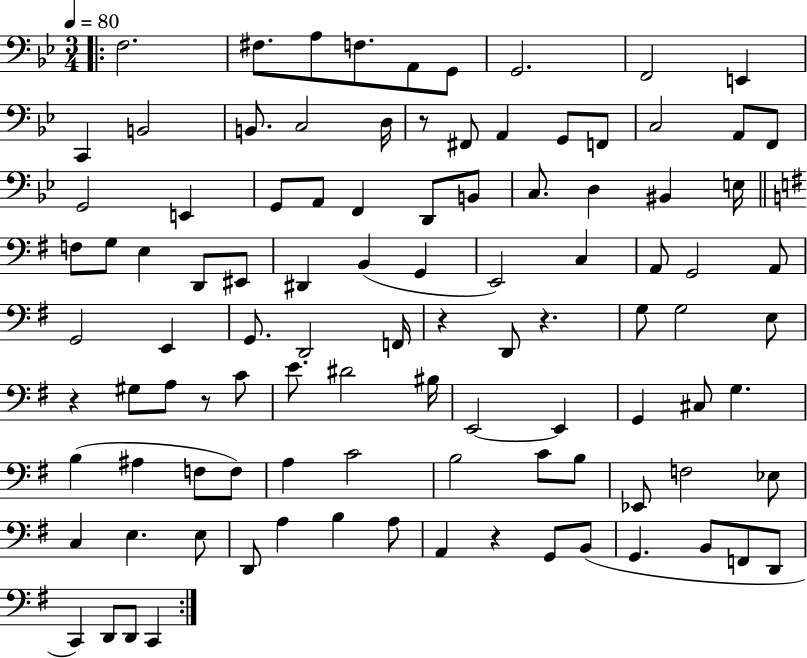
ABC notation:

X:1
T:
M:3/4
L:1/8
Q:1/4=80
K:Bb clef=bass
|: F,6 | ^F,3/2 A, =F,3/2 A,, G,, | G,,6 | F,,4 =E,,2 |
C,,2 =B,,4 | =B,,3/2 C,4 D,/2 | z ^F,, A,,2 G,, =F,, | C,4 A,, F,, |
G,,4 =E,,2 | G,, A,, F,,2 D,, =B,, | C,3/2 D,2 ^B,,2 =E,/2 ||
K:G clef=bass
=F, G, E,2 D,, ^E,, | ^D,,2 (B,,2 G,,2 | E,,4) C,2 | A,, G,,4 A,, |
G,,4 E,,2 | G,,3/2 D,,4 =F,,/2 | z2 D,, z3 | G, G,4 E, |
z2 ^G, A, z C | E3/2 ^D4 ^B,/2 | E,,4- E,,2 | G,,2 ^C, G,3 |
(B,2 ^A,2 =F, =F,) | A,2 C4 | B,4 C B, | _E,, =F,4 _E, |
C,2 E,3 E, | D,, A,2 B,2 A, | A,,2 z2 G,, (B,, | G,,3 B,, =F,, D,, |
C,,2) D,, D,, C,,2 :|